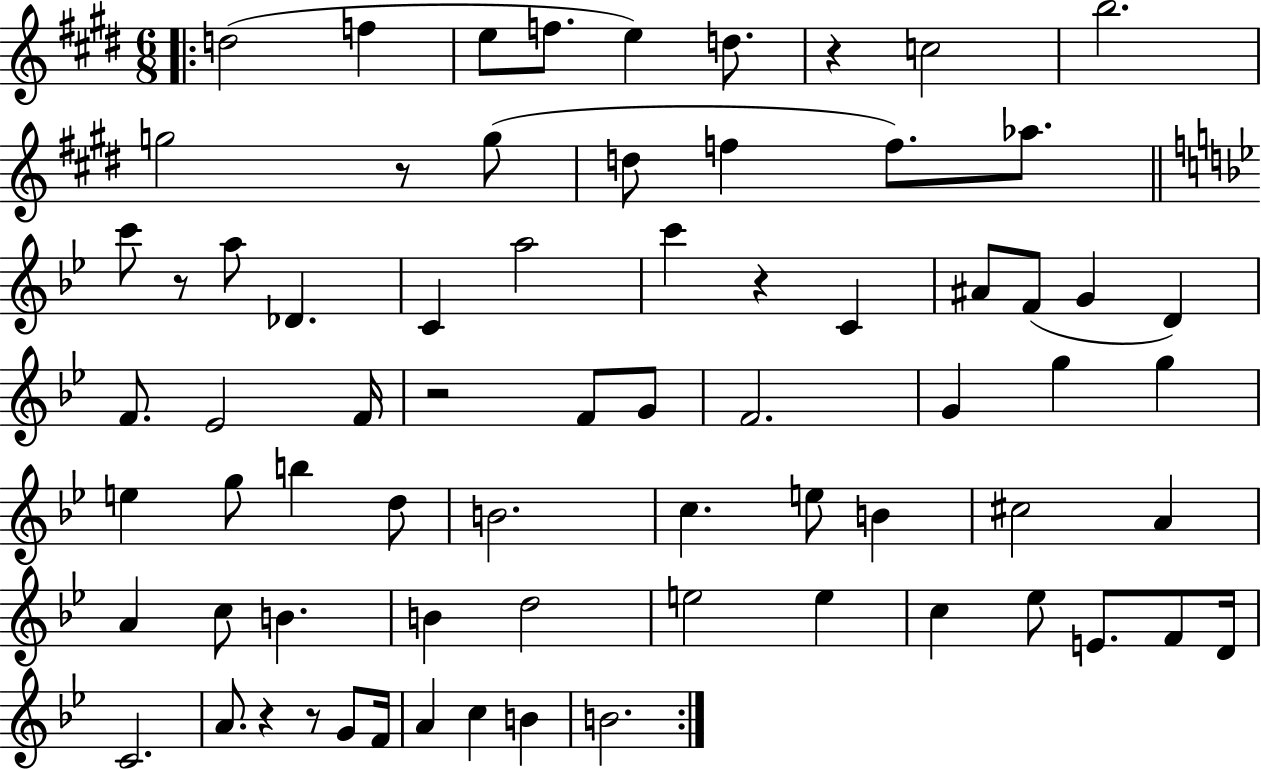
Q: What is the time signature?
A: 6/8